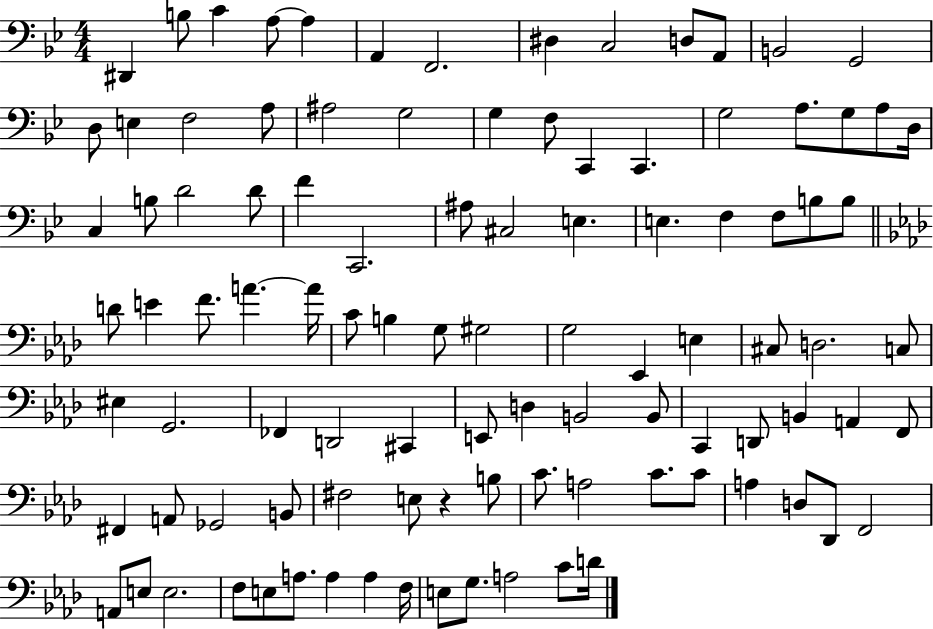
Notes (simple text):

D#2/q B3/e C4/q A3/e A3/q A2/q F2/h. D#3/q C3/h D3/e A2/e B2/h G2/h D3/e E3/q F3/h A3/e A#3/h G3/h G3/q F3/e C2/q C2/q. G3/h A3/e. G3/e A3/e D3/s C3/q B3/e D4/h D4/e F4/q C2/h. A#3/e C#3/h E3/q. E3/q. F3/q F3/e B3/e B3/e D4/e E4/q F4/e. A4/q. A4/s C4/e B3/q G3/e G#3/h G3/h Eb2/q E3/q C#3/e D3/h. C3/e E#3/q G2/h. Fb2/q D2/h C#2/q E2/e D3/q B2/h B2/e C2/q D2/e B2/q A2/q F2/e F#2/q A2/e Gb2/h B2/e F#3/h E3/e R/q B3/e C4/e. A3/h C4/e. C4/e A3/q D3/e Db2/e F2/h A2/e E3/e E3/h. F3/e E3/e A3/e. A3/q A3/q F3/s E3/e G3/e. A3/h C4/e D4/s